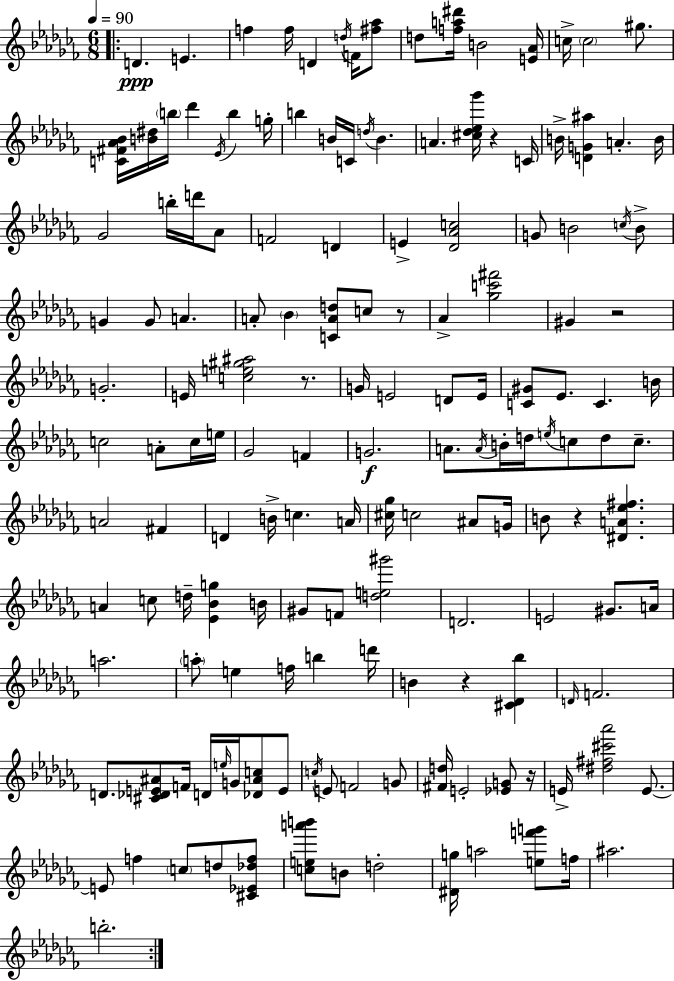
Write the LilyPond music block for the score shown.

{
  \clef treble
  \numericTimeSignature
  \time 6/8
  \key aes \minor
  \tempo 4 = 90
  \repeat volta 2 { \bar ".|:" d'4.\ppp e'4. | f''4 f''16 d'4 \acciaccatura { d''16 } f'16 <fis'' aes''>8 | d''8 <f'' a'' dis'''>16 b'2 <e' aes'>16 | c''16-> \parenthesize c''2 gis''8. | \break <c' fis' aes' bes'>16 <b' dis''>16 \parenthesize b''16 des'''4 \acciaccatura { ees'16 } b''4 g''16-. | b''4 b'16 c'16 \acciaccatura { d''16 } b'4. | a'4. <cis'' des'' ees'' ges'''>16 r4 c'16 | b'16-> <d' g' ais''>4 a'4.-. b'16 | \break ges'2 b''16-. d'''16 aes'8 | f'2 d'4 | e'4-> <des' aes' c''>2 | g'8 b'2 \acciaccatura { c''16 } b'8-> | \break g'4 g'8 a'4. | a'8-. \parenthesize bes'4 <c' a' d''>8 c''8 r8 | aes'4-> <ges'' c''' fis'''>2 | gis'4 r2 | \break g'2.-. | e'16 <c'' e'' gis'' ais''>2 r8. | g'16 e'2 d'8 e'16 | <c' gis'>8 ees'8. c'4. b'16 | \break c''2 a'8-. c''16 e''16 | ges'2 f'4 | g'2.\f | a'8. \acciaccatura { a'16 } b'16-. d''16 \acciaccatura { e''16 } c''8 d''8 c''8.-- | \break a'2 fis'4 | d'4 b'16-> c''4. a'16 | <cis'' ges''>16 c''2 ais'8 g'16 | b'8 r4 <dis' a' ees'' fis''>4. | \break a'4 c''8 d''16-- <ees' bes' g''>4 b'16 | gis'8 f'8 <d'' e'' gis'''>2 | d'2. | e'2 gis'8. a'16 | \break a''2. | \parenthesize a''8-. e''4 f''16 b''4 d'''16 | b'4 r4 <cis' des' bes''>4 | \grace { d'16 } f'2. | \break d'8. <cis' des' e' ais'>8 f'16 d'16 \grace { e''16 } g'16 <des' ais' c''>8 e'8 | \acciaccatura { c''16 } e'8 f'2 g'8 | <fis' d''>16 e'2-. <ees' g'>8 r16 | e'16-> <dis'' fis'' cis''' aes'''>2 e'8.~ | \break e'8 f''4 \parenthesize c''8 d''8 <cis' ees' des'' f''>8 | <c'' e'' a''' b'''>8 b'8 d''2-. | <dis' g''>16 a''2 <e'' f''' g'''>8 f''16 | ais''2. | \break b''2.-. | }
}